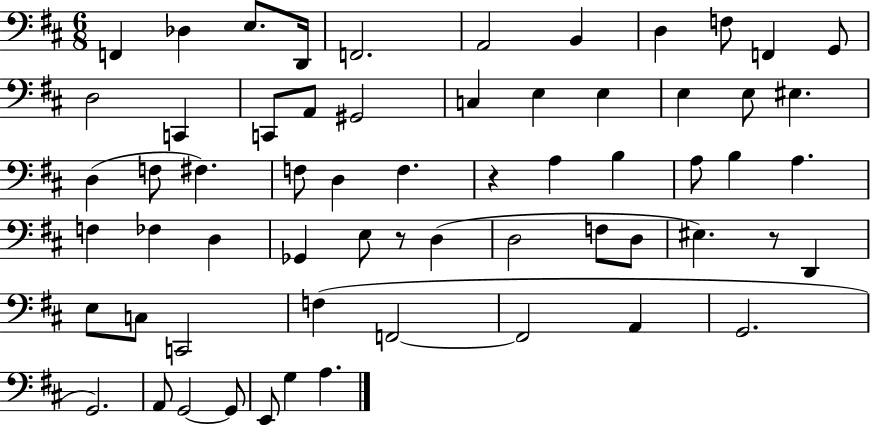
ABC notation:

X:1
T:
M:6/8
L:1/8
K:D clef=bass
=F,,2 _D,2 E,3/2 =D,,/2 | =F,,6 | A,,4 B,,2 | D,2 =F, =F,,2 G,, |
D,4 =C,,2 | =C,, A,, ^G,,4 | =C,2 E,2 E,2 | E,2 E, ^E,3 |
(D,2 =F, ^F,3) | =F, D,2 =F,3 | z2 A,2 B,2 | A, B,2 A,3 |
=F,2 _F,2 D,2 | _G,,2 E, z (D,2 | D,4 =F, D, | ^E,3) z D,,2 |
E, =C, =C,,4 | (=F,2 =F,,4- | =F,,4 A,,2 | G,,6 |
G,,6) | A,, G,,4- G,, | E,, G,2 A,3 |]